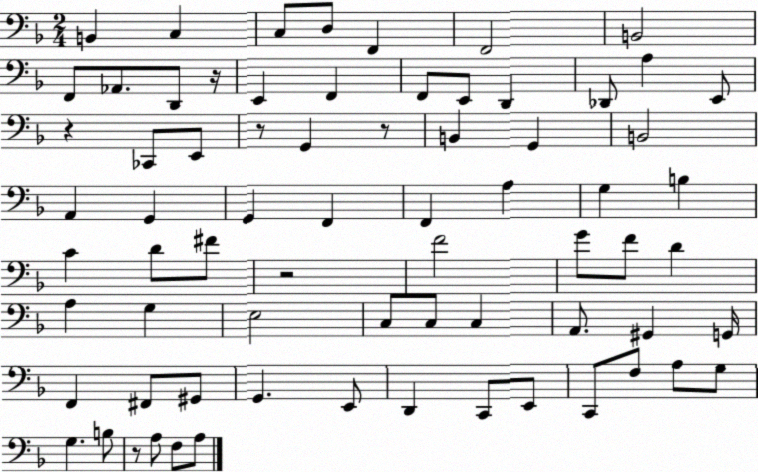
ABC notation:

X:1
T:
M:2/4
L:1/8
K:F clef=bass
=B,,2 C,2 | C, D, F,,2 | F,,4 | =B,,4 |
F,, _A,,3/2 D,, z/2 | E,,2 F,,2 | F,, E,, D,,2 | _D,, A,2 E,, |
z2 _C,, E,, | z G,,2 z | =B,,2 G,,2 | =B,,4 |
A,,2 G,,2 | G,,2 F,,2 | F,,2 A,2 | G,2 =B,2 |
C2 D ^F | z4 | F4 | G F D2 |
A,2 G,2 | E,4 | C, C, C,2 | A,,3/2 ^G,,2 =G,,/2 |
F,,2 ^F,, ^G,, | G,,3 E,, | D,,2 C,, E,, | C,, F, A, G, |
G,3 =B, | z A, F, A, |]